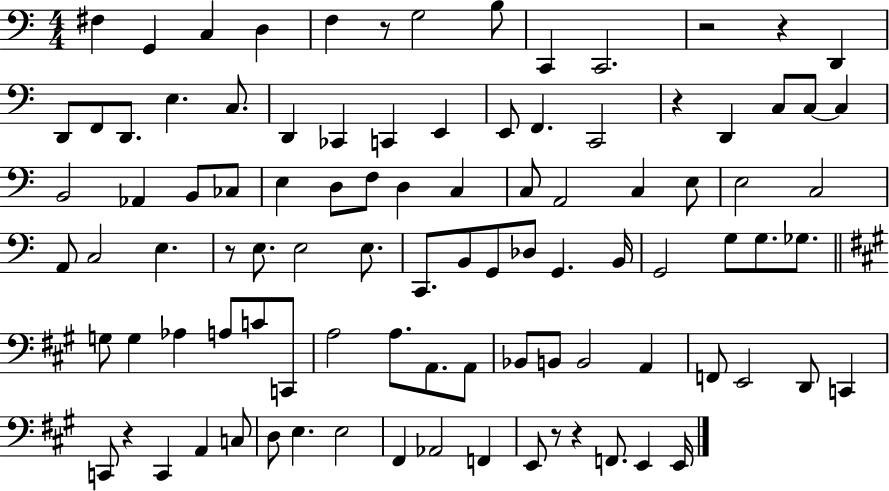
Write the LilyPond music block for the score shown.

{
  \clef bass
  \numericTimeSignature
  \time 4/4
  \key c \major
  fis4 g,4 c4 d4 | f4 r8 g2 b8 | c,4 c,2. | r2 r4 d,4 | \break d,8 f,8 d,8. e4. c8. | d,4 ces,4 c,4 e,4 | e,8 f,4. c,2 | r4 d,4 c8 c8~ c4 | \break b,2 aes,4 b,8 ces8 | e4 d8 f8 d4 c4 | c8 a,2 c4 e8 | e2 c2 | \break a,8 c2 e4. | r8 e8. e2 e8. | c,8. b,8 g,8 des8 g,4. b,16 | g,2 g8 g8. ges8. | \break \bar "||" \break \key a \major g8 g4 aes4 a8 c'8 c,8 | a2 a8. a,8. a,8 | bes,8 b,8 b,2 a,4 | f,8 e,2 d,8 c,4 | \break c,8 r4 c,4 a,4 c8 | d8 e4. e2 | fis,4 aes,2 f,4 | e,8 r8 r4 f,8. e,4 e,16 | \break \bar "|."
}